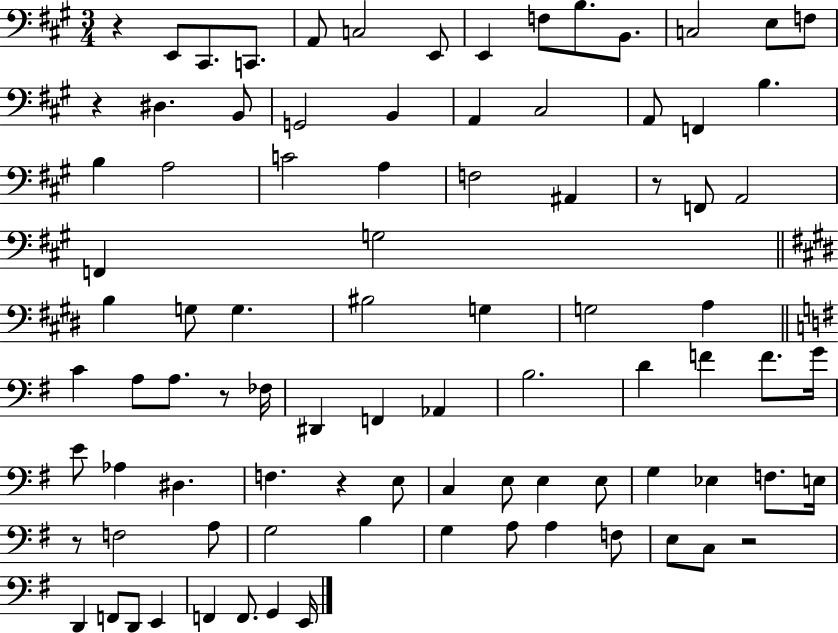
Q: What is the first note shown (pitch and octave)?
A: E2